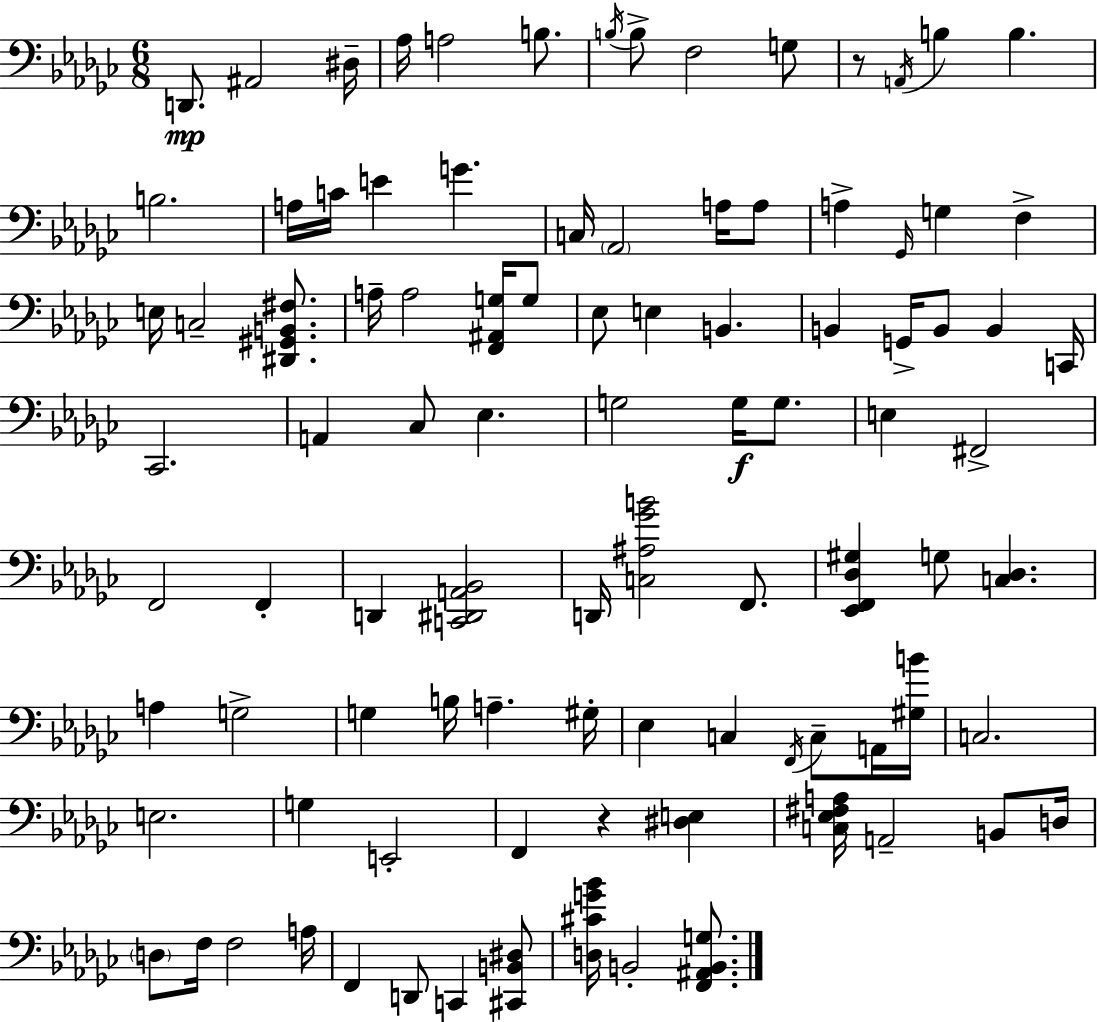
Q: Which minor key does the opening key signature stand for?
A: Eb minor